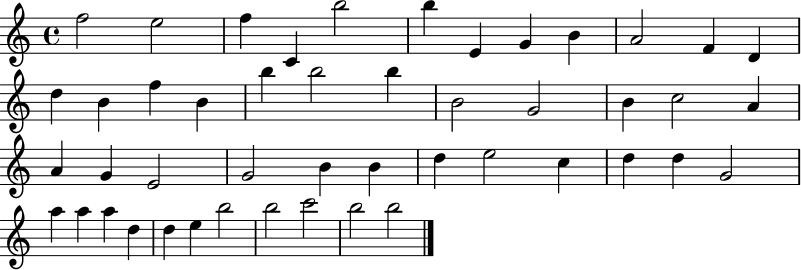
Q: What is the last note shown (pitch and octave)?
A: B5